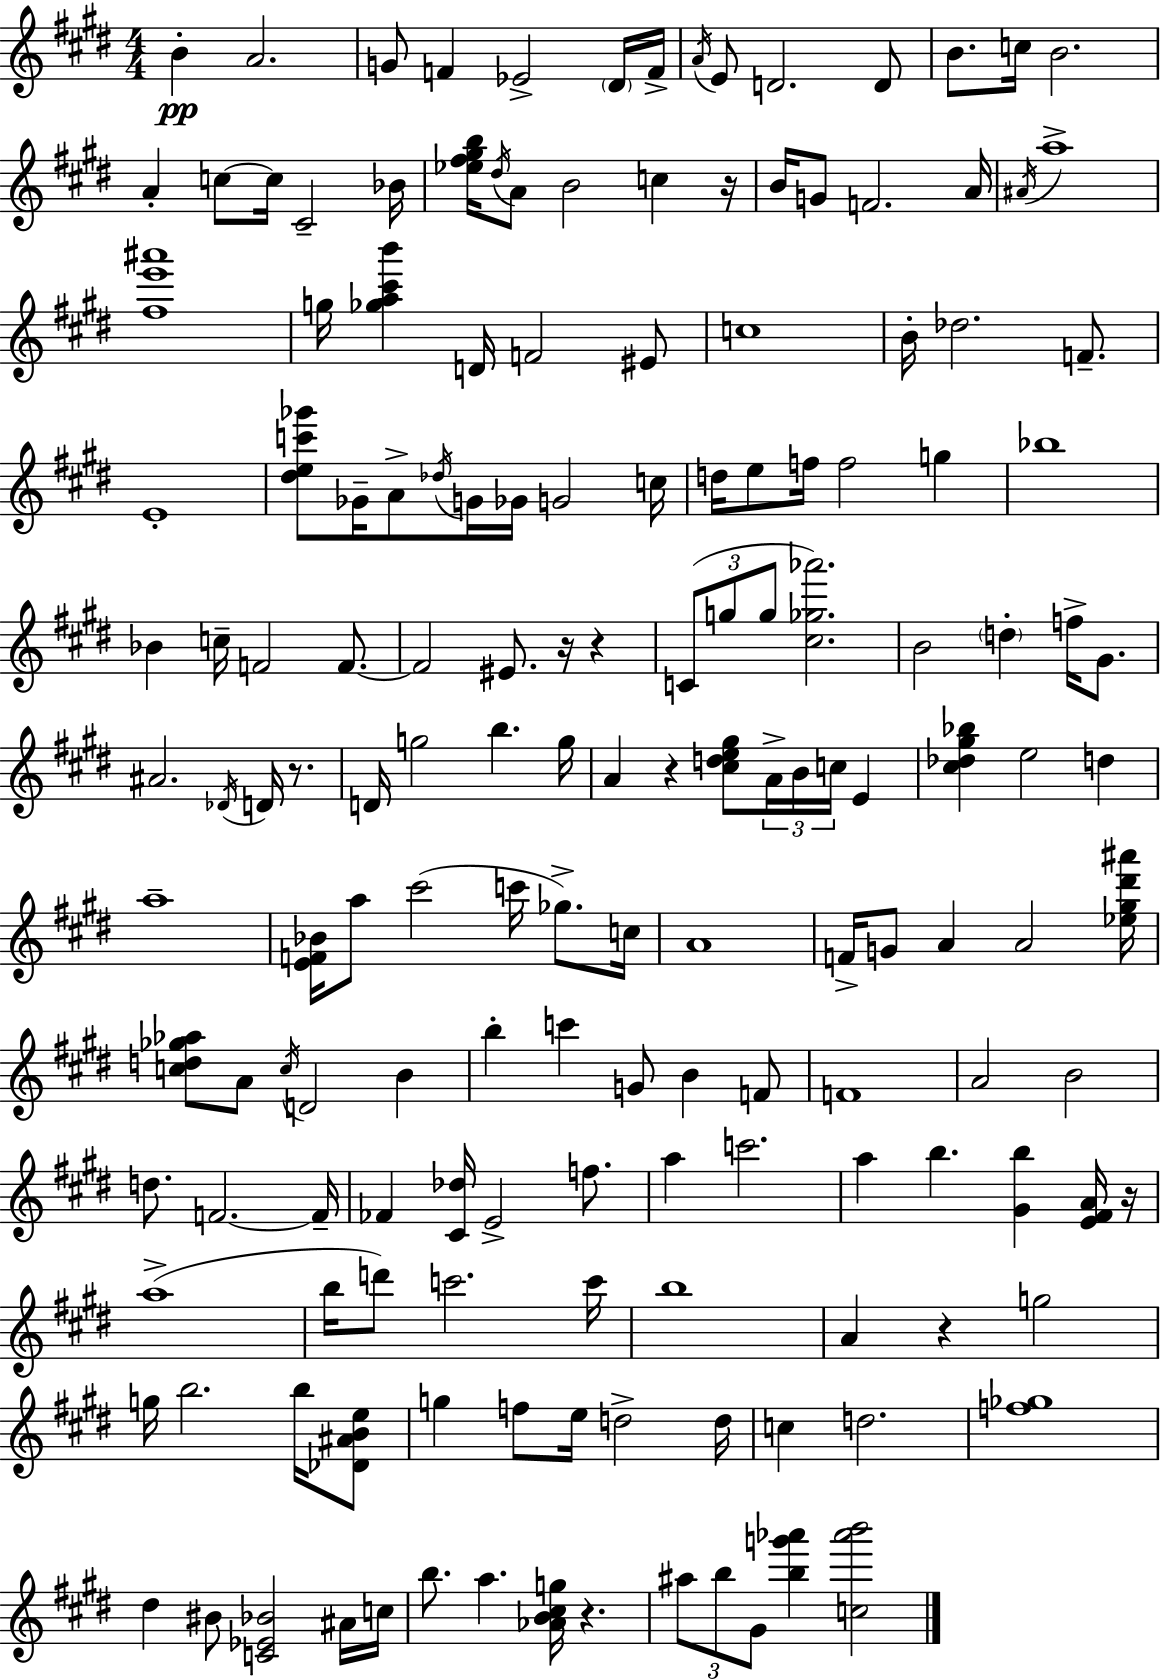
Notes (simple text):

B4/q A4/h. G4/e F4/q Eb4/h D#4/s F4/s {A4/s} E4/e D4/h. D4/e B4/e. C5/s B4/h. A4/q C5/e C5/s C#4/h Bb4/s [Eb5,F#5,G#5,B5]/s {D#5/s} A4/e B4/h C5/q R/s B4/s G4/e F4/h. A4/s {A#4/s} A5/w [F#5,E6,A#6]/w G5/s [Gb5,A5,C#6,B6]/q D4/s F4/h E#4/e C5/w B4/s Db5/h. F4/e. E4/w [D#5,E5,C6,Gb6]/e Gb4/s A4/e {Db5/s} G4/s Gb4/s G4/h C5/s D5/s E5/e F5/s F5/h G5/q Bb5/w Bb4/q C5/s F4/h F4/e. F4/h E#4/e. R/s R/q 3(C4/e G5/e G5/e) [C#5,Gb5,Ab6]/h. B4/h D5/q F5/s G#4/e. A#4/h. {Db4/s} D4/s R/e. D4/s G5/h B5/q. G5/s A4/q R/q [C#5,D5,E5,G#5]/e 3(A4/s B4/s C5/s) E4/q [C#5,Db5,G#5,Bb5]/q E5/h D5/q A5/w [E4,F4,Bb4]/s A5/e C#6/h C6/s Gb5/e. C5/s A4/w F4/s G4/e A4/q A4/h [Eb5,G#5,D#6,A#6]/s [C5,D5,Gb5,Ab5]/e A4/e {C5/s} D4/h B4/q B5/q C6/q G4/e B4/q F4/e F4/w A4/h B4/h D5/e. F4/h. F4/s Fb4/q [C#4,Db5]/s E4/h F5/e. A5/q C6/h. A5/q B5/q. [G#4,B5]/q [E4,F#4,A4]/s R/s A5/w B5/s D6/e C6/h. C6/s B5/w A4/q R/q G5/h G5/s B5/h. B5/s [Db4,A#4,B4,E5]/e G5/q F5/e E5/s D5/h D5/s C5/q D5/h. [F5,Gb5]/w D#5/q B#4/e [C4,Eb4,Bb4]/h A#4/s C5/s B5/e. A5/q. [Ab4,B4,C#5,G5]/s R/q. 3(A#5/e B5/e G#4/e) [B5,G6,Ab6]/q [C5,Ab6,B6]/h